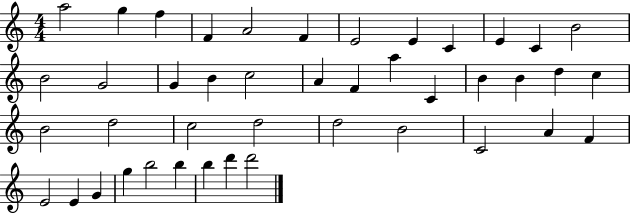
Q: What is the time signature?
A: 4/4